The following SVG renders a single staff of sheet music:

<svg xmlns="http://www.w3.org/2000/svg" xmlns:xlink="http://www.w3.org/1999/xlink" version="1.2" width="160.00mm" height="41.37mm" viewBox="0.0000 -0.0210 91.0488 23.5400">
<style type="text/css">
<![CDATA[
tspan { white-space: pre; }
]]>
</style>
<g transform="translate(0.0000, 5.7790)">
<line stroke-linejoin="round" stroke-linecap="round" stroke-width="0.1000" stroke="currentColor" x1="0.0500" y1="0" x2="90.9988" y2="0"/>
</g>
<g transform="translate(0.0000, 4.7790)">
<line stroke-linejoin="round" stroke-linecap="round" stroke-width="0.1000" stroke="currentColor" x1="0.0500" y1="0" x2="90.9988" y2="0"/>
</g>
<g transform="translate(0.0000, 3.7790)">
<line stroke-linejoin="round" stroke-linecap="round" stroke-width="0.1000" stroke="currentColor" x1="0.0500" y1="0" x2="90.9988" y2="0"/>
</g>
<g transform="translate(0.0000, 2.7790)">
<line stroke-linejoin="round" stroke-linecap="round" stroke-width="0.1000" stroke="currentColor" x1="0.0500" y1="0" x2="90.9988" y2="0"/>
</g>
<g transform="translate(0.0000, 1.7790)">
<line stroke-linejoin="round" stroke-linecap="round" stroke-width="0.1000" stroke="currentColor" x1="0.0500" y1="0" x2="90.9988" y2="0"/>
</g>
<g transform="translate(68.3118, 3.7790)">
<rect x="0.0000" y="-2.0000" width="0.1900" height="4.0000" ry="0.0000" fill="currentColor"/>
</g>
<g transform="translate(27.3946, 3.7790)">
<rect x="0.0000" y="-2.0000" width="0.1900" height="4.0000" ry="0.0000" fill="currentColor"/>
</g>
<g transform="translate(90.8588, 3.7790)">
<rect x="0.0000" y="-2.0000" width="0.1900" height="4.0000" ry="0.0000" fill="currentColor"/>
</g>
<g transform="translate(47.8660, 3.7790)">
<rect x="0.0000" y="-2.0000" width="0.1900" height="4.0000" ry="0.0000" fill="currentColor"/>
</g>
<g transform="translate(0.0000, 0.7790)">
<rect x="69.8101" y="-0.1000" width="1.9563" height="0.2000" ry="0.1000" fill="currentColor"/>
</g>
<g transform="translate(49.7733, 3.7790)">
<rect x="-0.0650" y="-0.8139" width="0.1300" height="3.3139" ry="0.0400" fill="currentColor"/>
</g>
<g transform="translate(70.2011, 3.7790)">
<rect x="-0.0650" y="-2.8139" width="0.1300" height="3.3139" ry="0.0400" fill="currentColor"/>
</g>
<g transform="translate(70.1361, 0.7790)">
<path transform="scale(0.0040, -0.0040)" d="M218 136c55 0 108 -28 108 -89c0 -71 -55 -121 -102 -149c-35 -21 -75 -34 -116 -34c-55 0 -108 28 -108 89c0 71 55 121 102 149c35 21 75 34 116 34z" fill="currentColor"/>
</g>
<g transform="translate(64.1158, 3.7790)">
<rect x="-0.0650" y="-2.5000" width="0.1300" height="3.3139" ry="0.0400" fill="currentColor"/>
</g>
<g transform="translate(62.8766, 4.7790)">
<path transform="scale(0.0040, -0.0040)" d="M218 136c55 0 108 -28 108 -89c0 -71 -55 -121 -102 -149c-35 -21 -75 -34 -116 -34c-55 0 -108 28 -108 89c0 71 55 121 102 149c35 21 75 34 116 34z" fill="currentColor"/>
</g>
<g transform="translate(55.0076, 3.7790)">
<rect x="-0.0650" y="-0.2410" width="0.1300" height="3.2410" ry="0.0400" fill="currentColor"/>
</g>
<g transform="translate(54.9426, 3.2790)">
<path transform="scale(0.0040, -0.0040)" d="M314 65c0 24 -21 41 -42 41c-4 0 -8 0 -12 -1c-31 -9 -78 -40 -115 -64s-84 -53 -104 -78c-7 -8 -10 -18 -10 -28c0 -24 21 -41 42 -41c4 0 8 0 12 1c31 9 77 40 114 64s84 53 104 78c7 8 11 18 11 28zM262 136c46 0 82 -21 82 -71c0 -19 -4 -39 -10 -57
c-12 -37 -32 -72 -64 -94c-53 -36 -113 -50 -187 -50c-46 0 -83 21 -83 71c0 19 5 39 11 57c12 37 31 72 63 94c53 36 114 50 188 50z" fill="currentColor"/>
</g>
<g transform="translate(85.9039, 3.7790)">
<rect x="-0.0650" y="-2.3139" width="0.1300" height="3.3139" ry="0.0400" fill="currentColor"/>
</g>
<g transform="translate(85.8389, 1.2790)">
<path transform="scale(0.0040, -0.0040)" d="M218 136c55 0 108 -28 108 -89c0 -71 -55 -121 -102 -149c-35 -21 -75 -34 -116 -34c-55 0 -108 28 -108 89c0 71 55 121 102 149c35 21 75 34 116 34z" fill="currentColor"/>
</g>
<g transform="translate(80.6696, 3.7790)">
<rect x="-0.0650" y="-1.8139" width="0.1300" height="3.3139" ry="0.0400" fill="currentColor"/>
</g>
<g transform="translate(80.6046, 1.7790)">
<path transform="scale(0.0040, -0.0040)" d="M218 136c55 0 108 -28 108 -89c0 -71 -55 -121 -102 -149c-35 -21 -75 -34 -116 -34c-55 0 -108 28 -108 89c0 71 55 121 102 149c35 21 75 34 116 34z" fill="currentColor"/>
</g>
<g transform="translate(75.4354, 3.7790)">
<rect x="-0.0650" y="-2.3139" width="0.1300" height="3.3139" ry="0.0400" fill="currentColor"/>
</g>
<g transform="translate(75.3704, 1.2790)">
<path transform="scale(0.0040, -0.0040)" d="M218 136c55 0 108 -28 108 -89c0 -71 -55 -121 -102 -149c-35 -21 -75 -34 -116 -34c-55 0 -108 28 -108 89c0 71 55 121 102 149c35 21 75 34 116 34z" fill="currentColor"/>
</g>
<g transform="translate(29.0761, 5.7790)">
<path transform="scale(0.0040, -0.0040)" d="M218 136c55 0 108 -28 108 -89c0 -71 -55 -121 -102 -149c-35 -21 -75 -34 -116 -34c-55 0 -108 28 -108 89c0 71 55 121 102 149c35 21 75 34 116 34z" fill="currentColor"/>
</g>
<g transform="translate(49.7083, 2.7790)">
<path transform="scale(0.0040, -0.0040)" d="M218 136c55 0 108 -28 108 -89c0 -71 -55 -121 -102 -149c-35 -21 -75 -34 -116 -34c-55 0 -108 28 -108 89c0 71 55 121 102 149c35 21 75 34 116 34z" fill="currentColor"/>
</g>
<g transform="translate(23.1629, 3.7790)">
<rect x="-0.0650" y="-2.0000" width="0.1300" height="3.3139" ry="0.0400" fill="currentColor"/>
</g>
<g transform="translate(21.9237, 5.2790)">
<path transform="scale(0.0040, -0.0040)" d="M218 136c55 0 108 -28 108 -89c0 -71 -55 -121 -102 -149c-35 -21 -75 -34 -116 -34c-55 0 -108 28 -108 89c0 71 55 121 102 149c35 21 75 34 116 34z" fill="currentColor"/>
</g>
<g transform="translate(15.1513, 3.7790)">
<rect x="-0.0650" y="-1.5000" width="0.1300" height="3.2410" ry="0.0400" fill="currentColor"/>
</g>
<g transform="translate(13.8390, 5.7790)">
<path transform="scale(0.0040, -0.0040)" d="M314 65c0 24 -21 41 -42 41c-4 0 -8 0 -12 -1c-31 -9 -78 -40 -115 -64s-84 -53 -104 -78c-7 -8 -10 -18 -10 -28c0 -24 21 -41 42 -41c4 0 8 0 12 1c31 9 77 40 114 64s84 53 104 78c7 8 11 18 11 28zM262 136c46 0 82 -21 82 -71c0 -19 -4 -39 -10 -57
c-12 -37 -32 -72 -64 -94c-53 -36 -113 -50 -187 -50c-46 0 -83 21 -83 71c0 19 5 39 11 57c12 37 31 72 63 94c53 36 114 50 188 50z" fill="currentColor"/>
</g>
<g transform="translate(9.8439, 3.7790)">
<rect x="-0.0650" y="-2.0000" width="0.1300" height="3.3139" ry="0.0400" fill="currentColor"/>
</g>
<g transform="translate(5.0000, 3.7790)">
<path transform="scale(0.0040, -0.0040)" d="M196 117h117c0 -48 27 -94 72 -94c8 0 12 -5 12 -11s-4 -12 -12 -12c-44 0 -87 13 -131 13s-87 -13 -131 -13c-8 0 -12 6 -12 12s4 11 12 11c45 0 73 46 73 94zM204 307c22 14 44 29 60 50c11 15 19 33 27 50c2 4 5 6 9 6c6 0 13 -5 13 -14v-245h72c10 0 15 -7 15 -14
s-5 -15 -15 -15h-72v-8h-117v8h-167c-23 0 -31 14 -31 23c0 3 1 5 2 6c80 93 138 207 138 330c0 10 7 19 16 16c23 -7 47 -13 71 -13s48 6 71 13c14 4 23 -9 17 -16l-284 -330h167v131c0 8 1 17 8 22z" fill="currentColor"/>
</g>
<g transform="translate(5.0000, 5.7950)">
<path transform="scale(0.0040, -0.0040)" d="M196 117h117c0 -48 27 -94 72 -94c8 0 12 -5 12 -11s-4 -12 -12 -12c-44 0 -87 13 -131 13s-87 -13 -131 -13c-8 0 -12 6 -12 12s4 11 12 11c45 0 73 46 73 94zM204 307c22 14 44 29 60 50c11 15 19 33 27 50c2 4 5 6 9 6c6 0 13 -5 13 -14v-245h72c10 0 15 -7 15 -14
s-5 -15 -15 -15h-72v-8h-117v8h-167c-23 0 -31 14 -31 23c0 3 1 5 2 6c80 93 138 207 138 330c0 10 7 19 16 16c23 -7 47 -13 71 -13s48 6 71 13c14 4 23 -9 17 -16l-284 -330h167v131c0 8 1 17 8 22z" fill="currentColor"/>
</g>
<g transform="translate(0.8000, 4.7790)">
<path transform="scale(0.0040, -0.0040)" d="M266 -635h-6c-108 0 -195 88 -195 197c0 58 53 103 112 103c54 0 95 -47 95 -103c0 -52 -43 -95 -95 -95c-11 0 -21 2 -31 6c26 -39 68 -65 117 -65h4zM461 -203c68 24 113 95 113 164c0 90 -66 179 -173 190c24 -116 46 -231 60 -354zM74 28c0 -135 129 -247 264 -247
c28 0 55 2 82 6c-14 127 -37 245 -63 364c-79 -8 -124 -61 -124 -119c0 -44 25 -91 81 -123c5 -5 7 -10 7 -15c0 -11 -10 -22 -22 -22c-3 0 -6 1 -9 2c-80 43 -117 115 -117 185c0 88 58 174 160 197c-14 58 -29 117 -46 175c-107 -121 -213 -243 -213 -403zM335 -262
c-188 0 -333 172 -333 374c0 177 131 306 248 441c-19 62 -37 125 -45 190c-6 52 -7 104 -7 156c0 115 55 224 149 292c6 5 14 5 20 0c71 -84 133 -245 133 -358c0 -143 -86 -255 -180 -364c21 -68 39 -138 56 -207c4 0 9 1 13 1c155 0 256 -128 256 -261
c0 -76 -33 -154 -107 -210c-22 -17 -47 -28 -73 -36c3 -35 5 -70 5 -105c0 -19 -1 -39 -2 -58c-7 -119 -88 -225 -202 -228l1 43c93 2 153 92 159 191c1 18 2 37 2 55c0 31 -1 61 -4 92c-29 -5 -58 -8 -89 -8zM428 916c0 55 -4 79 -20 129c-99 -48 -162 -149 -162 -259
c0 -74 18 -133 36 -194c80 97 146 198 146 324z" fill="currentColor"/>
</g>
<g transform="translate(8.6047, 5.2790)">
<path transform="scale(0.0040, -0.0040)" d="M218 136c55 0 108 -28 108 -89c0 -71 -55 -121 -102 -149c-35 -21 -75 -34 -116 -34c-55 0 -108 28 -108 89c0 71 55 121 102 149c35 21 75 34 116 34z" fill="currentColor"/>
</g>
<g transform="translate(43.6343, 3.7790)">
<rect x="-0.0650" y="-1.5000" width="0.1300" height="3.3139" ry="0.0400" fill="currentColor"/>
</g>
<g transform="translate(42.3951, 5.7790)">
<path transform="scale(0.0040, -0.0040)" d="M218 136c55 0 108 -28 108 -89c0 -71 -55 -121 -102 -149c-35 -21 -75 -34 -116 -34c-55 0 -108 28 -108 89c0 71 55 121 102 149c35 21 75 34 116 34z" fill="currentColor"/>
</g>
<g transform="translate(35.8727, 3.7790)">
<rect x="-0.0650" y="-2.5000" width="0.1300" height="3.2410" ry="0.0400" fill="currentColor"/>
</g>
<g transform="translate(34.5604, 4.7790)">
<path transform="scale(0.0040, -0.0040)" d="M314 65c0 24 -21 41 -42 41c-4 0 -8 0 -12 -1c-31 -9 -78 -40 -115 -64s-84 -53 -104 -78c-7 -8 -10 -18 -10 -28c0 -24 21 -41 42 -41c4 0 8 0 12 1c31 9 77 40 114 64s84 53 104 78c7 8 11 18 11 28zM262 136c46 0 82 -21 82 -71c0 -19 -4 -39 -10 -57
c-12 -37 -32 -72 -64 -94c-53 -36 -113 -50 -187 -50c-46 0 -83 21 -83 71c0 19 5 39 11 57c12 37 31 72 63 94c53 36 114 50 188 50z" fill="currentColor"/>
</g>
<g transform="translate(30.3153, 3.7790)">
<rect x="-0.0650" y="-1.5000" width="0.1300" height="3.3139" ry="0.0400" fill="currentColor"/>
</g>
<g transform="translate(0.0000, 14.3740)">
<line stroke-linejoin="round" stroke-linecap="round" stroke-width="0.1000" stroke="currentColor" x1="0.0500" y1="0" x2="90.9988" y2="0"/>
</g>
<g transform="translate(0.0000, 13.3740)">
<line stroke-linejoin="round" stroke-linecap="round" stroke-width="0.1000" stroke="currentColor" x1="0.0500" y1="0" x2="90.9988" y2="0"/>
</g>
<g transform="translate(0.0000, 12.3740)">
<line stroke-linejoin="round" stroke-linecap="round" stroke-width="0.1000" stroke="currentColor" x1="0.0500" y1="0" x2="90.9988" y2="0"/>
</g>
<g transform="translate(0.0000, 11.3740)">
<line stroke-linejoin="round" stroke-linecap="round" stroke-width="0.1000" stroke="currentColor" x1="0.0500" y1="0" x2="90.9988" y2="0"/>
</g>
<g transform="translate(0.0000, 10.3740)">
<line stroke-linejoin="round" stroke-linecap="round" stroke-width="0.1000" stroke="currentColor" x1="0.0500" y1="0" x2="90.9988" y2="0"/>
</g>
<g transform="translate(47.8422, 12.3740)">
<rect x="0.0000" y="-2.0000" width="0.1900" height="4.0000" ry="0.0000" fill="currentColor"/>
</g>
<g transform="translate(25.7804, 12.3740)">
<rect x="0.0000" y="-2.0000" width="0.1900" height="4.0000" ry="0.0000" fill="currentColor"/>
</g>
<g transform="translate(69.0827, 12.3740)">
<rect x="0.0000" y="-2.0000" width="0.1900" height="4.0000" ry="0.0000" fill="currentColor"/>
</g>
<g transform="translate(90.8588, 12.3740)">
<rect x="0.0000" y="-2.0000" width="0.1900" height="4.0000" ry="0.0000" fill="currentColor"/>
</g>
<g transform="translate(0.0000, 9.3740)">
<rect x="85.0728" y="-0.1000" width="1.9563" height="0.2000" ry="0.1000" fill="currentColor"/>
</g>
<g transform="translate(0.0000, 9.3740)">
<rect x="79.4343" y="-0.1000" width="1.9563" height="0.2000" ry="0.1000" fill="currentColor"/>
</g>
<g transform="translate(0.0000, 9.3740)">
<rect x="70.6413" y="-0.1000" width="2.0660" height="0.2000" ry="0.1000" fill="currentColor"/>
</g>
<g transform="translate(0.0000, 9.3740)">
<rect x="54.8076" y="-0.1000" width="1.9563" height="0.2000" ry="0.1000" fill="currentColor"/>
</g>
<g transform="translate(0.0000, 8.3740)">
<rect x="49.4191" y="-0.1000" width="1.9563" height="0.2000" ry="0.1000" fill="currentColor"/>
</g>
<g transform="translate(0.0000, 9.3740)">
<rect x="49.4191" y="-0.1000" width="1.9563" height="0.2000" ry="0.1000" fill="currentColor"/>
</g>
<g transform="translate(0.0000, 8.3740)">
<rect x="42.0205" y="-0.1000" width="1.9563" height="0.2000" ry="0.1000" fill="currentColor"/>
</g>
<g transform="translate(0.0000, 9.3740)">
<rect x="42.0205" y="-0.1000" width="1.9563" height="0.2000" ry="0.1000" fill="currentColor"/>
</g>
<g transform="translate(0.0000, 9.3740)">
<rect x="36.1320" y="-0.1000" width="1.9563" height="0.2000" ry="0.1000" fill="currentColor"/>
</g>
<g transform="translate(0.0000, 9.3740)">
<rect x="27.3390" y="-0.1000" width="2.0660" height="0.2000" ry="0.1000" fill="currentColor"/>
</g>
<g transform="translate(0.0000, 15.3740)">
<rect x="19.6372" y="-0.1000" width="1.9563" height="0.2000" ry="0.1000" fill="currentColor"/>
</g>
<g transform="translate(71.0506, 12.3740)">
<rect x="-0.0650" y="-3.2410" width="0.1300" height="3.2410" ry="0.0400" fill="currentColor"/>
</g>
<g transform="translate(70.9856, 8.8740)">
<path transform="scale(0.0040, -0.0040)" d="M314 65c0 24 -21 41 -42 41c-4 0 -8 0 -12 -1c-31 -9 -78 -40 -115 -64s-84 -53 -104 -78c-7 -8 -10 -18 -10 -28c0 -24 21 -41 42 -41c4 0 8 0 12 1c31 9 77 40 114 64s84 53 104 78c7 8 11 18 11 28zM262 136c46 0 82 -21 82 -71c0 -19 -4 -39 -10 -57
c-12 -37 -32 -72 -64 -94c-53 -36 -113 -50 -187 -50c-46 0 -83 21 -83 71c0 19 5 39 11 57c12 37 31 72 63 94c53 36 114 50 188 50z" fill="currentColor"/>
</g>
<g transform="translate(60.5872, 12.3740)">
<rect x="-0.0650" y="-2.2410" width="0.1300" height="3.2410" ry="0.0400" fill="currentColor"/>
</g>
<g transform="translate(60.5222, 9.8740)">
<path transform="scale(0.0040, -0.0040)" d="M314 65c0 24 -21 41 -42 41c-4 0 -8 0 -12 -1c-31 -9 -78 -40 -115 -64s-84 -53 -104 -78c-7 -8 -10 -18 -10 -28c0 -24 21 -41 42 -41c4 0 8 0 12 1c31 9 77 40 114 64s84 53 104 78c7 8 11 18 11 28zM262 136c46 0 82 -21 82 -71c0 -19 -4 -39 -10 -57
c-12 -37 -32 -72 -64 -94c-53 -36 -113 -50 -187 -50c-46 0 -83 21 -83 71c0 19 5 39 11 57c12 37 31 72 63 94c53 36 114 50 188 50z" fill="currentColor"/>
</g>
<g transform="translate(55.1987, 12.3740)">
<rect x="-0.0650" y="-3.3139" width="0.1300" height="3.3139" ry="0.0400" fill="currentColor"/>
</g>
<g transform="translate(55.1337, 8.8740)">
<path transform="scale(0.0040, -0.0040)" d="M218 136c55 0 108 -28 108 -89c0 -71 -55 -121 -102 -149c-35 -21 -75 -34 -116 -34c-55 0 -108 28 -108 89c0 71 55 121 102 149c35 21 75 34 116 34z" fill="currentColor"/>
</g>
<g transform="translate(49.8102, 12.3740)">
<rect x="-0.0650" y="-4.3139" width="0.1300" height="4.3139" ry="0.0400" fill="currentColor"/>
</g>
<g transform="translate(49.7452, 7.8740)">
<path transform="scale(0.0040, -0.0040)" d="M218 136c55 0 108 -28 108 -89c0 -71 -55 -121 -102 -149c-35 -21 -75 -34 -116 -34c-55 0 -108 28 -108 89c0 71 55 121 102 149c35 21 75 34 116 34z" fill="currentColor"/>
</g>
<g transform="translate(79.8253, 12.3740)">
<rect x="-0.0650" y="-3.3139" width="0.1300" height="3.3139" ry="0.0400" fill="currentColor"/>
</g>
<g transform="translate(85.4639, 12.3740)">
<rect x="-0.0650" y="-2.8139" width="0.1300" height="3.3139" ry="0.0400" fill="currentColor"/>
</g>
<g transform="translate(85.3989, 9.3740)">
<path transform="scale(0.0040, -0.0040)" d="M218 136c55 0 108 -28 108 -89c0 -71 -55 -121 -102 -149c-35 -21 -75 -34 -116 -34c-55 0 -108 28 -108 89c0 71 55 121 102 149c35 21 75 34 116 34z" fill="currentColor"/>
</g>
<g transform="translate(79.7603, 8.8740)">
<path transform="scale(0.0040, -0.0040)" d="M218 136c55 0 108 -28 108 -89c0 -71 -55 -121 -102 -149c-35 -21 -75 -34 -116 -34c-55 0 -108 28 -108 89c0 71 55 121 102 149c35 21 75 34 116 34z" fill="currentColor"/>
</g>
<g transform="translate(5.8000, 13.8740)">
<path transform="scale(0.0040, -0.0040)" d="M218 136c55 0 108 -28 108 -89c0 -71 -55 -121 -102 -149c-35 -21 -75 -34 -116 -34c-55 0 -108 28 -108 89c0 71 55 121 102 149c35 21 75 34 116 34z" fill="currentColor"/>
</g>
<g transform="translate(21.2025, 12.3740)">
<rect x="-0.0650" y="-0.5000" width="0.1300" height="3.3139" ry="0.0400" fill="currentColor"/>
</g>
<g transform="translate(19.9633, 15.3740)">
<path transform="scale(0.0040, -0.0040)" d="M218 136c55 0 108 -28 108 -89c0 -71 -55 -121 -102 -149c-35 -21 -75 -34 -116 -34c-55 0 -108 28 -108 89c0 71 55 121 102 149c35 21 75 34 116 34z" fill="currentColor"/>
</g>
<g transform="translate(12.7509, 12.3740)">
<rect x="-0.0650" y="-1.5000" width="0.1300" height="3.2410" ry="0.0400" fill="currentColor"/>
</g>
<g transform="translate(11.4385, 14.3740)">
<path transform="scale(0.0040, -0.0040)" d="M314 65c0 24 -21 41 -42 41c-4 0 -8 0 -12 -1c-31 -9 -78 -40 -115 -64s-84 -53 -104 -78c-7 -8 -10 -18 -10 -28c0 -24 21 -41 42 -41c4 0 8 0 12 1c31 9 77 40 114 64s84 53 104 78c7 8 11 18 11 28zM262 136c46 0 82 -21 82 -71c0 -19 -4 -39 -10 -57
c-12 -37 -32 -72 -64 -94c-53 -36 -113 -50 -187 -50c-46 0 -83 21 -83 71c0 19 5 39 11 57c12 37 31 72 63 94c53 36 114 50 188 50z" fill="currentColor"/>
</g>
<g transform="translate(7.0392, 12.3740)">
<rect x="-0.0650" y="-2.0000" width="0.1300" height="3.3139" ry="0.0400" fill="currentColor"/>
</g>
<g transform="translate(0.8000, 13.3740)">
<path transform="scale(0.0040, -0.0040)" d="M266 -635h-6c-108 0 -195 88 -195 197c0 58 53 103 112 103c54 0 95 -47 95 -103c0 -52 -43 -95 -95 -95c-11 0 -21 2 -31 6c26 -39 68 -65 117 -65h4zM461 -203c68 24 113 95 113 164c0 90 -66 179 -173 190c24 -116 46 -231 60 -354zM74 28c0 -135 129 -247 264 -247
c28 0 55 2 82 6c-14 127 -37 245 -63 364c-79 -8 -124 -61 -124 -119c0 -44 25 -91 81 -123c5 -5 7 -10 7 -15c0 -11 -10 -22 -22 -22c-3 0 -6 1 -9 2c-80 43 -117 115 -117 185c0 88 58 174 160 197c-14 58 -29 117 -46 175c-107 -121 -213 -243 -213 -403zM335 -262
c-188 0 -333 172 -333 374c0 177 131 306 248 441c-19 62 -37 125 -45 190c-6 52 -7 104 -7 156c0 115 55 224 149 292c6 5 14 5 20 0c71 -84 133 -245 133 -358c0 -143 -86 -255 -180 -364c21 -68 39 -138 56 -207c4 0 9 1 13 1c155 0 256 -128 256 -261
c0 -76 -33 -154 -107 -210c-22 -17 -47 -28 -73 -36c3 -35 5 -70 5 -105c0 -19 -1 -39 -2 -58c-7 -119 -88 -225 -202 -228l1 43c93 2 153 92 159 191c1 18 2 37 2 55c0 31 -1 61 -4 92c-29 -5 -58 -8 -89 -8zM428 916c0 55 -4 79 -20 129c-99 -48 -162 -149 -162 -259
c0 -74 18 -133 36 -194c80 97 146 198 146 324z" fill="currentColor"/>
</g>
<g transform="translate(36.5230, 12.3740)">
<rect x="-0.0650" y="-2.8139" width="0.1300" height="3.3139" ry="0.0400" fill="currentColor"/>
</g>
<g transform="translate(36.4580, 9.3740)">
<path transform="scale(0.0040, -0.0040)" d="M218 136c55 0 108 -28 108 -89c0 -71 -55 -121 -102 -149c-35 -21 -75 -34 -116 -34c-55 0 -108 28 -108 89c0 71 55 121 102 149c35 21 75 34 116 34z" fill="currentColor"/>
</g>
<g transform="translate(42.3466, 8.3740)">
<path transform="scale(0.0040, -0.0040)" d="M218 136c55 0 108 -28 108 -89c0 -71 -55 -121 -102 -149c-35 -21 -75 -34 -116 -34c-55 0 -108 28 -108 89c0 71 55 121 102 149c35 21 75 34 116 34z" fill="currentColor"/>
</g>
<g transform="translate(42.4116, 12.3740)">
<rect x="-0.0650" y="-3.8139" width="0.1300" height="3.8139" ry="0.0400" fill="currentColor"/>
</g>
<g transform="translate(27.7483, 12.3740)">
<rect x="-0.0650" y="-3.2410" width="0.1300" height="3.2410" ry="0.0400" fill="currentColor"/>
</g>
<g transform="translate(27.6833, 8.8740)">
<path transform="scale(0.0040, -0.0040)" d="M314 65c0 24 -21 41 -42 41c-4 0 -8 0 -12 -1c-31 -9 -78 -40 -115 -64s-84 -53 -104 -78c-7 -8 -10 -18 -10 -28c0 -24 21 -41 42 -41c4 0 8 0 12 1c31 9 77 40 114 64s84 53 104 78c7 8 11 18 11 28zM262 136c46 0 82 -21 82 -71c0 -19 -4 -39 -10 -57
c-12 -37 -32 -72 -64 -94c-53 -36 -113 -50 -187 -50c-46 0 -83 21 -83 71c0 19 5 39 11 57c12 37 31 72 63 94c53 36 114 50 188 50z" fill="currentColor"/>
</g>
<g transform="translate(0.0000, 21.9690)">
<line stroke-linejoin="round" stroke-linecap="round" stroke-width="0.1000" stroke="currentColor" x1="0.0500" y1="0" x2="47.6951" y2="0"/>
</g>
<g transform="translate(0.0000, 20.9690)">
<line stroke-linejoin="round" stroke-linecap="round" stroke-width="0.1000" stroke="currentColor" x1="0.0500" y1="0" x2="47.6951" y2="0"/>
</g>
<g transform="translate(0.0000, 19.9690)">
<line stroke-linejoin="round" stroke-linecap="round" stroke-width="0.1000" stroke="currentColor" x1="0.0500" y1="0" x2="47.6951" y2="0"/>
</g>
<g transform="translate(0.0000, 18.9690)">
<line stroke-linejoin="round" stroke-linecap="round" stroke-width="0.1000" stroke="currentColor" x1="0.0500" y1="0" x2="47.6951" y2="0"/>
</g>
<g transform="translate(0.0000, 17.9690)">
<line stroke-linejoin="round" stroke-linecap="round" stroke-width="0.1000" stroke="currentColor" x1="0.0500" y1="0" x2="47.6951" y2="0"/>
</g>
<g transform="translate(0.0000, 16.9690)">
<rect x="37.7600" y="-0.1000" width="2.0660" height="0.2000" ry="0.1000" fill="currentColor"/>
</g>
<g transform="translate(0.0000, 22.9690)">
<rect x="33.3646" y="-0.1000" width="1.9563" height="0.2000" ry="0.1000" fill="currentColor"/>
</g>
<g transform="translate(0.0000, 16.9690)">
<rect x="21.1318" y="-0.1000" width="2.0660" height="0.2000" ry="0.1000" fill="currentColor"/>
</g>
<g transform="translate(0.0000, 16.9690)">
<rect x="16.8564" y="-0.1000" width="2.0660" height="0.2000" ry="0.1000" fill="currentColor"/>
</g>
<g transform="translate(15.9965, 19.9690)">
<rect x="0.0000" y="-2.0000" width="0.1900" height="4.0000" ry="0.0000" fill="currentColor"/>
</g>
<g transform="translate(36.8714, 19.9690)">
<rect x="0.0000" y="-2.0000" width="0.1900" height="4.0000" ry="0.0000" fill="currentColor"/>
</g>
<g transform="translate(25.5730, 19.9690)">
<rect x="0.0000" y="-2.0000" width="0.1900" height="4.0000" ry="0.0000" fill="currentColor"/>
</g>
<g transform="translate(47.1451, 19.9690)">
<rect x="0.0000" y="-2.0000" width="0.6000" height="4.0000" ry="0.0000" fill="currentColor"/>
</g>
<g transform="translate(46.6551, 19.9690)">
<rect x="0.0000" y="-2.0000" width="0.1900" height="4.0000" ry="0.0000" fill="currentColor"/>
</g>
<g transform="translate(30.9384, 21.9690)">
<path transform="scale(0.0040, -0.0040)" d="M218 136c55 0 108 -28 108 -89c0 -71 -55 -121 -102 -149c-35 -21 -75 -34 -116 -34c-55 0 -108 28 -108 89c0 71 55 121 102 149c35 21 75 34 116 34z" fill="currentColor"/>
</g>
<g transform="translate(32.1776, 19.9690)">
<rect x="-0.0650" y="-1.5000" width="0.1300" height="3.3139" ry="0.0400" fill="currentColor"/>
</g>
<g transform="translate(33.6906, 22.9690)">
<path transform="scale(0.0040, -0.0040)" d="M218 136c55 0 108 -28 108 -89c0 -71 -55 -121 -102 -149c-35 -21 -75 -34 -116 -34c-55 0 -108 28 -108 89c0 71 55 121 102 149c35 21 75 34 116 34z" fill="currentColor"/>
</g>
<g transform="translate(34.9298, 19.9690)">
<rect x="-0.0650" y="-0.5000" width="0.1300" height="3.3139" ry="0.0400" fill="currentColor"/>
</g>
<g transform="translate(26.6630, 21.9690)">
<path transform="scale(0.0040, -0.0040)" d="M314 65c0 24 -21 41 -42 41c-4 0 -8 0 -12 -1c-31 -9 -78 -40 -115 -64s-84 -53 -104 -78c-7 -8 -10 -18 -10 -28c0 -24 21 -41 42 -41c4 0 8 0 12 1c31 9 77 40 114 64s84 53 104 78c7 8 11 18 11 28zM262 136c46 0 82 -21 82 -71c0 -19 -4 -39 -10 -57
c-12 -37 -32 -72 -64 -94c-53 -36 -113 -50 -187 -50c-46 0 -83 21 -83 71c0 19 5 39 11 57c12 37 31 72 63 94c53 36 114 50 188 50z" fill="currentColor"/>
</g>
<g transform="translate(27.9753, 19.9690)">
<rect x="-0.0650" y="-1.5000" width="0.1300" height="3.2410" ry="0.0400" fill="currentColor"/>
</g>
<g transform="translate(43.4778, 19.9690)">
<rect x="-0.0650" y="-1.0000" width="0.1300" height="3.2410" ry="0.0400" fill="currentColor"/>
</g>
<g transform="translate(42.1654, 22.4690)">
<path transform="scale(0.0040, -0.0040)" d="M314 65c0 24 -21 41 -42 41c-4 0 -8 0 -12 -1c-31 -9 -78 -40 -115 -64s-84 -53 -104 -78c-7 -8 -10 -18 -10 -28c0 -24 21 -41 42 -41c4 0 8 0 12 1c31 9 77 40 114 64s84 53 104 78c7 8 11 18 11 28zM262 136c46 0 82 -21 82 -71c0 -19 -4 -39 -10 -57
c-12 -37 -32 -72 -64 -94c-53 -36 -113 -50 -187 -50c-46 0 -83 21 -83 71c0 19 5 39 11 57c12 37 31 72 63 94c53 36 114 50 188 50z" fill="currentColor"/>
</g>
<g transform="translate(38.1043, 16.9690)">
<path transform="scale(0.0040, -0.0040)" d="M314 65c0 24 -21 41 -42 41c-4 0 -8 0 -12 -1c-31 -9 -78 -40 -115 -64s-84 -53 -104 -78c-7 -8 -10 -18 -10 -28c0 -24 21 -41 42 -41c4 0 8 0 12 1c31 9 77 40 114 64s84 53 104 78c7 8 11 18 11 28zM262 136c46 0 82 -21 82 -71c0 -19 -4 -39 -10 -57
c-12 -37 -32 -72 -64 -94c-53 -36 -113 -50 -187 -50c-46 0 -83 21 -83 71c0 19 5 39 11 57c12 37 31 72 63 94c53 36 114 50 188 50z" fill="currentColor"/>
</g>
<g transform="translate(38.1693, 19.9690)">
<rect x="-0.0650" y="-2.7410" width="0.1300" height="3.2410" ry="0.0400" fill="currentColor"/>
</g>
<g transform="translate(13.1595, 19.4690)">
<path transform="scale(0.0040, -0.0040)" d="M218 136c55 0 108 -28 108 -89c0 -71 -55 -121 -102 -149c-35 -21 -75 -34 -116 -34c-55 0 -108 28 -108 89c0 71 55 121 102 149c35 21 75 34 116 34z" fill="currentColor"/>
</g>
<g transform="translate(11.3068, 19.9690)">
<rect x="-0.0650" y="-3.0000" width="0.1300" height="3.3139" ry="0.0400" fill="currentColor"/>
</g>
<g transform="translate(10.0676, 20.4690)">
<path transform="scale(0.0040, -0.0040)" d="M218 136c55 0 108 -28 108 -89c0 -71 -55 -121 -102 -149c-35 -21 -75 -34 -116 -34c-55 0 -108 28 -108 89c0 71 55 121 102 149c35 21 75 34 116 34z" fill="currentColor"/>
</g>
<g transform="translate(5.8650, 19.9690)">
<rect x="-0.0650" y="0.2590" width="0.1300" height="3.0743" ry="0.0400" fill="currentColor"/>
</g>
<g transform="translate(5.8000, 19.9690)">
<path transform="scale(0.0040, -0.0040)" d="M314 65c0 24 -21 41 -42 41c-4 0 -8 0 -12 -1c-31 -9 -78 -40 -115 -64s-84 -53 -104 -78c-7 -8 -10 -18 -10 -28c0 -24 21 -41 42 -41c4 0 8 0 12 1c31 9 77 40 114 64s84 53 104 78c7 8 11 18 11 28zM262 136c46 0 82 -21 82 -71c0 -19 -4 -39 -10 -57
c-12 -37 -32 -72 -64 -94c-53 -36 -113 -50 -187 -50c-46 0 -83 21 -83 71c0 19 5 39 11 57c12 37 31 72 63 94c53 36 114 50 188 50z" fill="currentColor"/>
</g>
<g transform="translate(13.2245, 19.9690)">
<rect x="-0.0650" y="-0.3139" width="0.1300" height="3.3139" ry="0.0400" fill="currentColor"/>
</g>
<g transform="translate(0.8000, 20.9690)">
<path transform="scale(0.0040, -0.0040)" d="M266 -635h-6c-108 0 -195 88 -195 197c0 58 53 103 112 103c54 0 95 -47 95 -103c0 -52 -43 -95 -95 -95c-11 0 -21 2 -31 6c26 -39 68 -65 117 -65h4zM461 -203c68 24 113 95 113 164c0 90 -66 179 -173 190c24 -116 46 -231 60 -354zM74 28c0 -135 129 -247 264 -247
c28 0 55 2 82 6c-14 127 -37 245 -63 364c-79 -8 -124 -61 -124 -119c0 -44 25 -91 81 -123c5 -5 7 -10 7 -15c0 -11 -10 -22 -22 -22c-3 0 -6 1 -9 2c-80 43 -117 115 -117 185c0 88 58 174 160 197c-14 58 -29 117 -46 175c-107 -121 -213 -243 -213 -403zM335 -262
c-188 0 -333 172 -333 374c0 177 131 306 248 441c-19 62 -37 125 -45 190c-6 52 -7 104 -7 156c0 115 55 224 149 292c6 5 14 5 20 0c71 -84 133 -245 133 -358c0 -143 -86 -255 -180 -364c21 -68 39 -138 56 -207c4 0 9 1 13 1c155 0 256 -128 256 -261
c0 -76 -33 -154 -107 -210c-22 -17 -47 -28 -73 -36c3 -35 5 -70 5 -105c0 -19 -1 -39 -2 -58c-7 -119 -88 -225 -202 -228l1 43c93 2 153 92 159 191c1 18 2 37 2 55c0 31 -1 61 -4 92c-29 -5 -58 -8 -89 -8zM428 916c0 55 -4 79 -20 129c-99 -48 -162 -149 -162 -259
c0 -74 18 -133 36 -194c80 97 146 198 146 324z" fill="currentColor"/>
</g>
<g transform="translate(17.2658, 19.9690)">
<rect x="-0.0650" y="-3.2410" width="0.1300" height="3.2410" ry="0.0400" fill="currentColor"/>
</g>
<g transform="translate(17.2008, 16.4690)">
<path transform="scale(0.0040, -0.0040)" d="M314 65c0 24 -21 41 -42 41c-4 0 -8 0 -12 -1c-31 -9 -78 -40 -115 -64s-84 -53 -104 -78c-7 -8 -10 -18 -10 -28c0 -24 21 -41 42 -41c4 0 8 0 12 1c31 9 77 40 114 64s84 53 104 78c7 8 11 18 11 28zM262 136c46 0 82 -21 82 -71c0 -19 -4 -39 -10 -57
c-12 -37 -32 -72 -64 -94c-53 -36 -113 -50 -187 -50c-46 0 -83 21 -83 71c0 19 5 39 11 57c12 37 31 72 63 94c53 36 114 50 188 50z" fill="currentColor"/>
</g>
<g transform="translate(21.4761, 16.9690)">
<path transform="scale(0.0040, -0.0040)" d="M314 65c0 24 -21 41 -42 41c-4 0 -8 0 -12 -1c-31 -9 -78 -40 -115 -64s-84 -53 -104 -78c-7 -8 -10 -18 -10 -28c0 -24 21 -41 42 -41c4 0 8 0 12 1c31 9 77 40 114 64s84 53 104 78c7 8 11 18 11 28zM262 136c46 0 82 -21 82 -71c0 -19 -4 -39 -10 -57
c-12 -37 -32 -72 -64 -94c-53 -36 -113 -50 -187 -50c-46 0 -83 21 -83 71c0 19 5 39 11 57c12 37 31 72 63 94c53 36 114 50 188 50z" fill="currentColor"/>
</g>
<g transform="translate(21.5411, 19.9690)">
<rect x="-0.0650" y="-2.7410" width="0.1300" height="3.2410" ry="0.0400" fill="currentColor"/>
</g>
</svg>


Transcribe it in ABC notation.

X:1
T:
M:4/4
L:1/8
K:C
F2 E4 F2 | E2 G4 E2 | d2 c4 G2 | a2 g2 f2 g2 |
F2 E4 C2 | b4 a2 c'2 | d'2 b2 g4 | b4 b2 a2 |
B4 A2 c2 | b4 a4 | E4 E2 C2 | a4 D4 |]